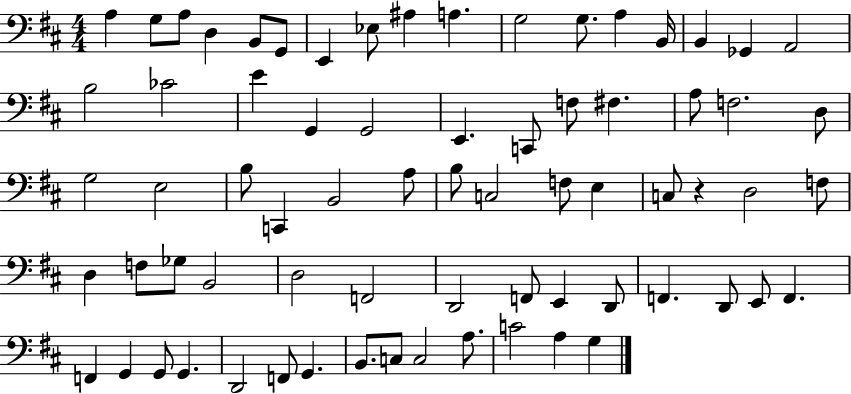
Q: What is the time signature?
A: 4/4